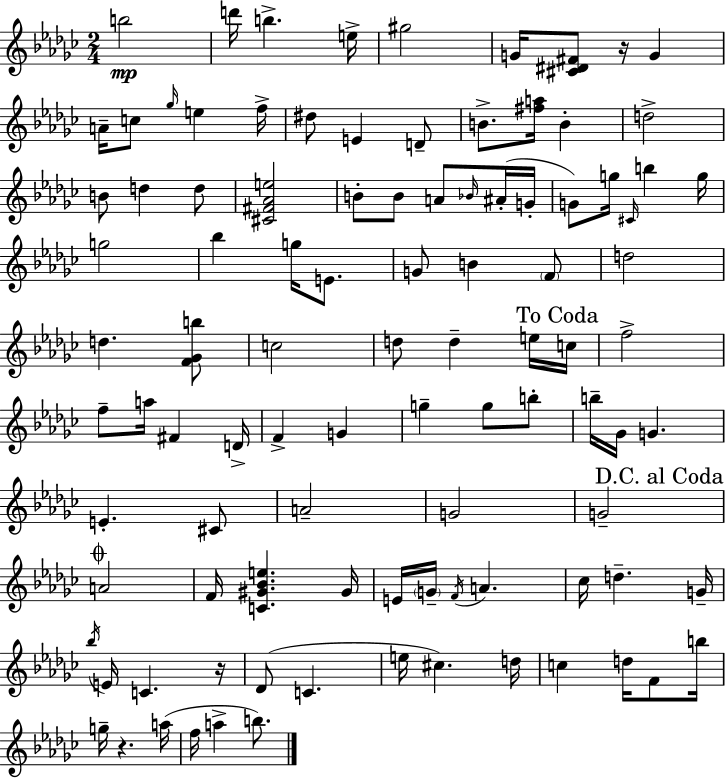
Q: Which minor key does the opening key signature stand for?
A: Eb minor